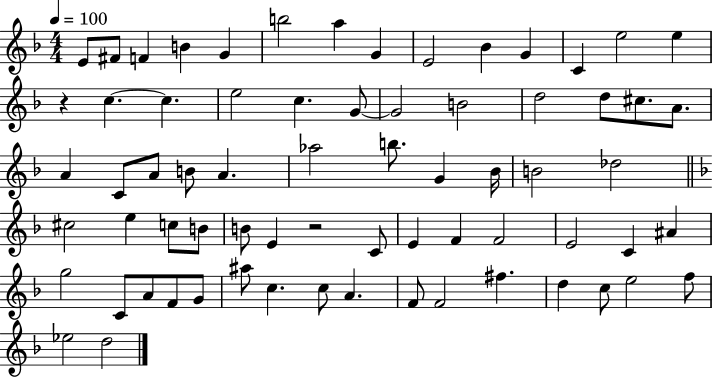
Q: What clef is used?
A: treble